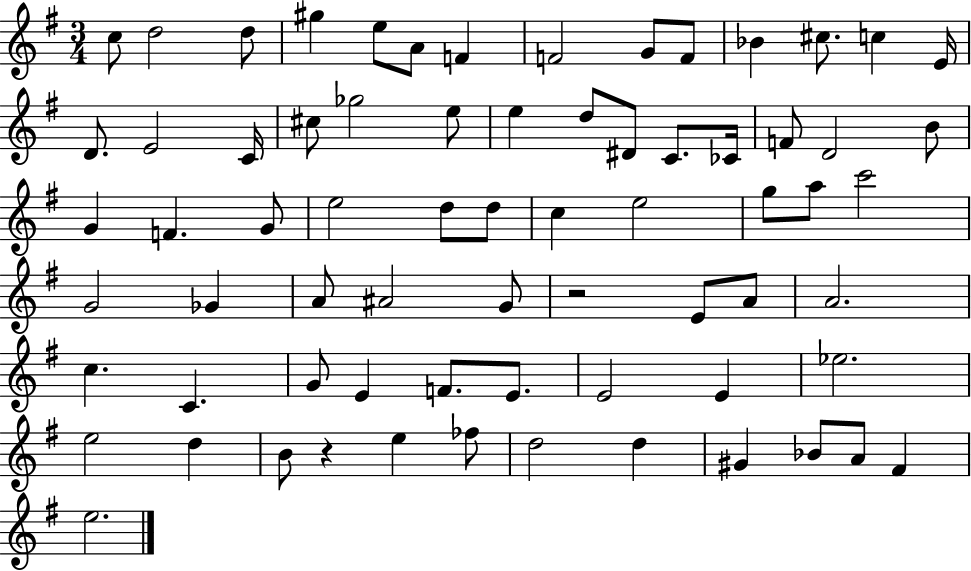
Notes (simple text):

C5/e D5/h D5/e G#5/q E5/e A4/e F4/q F4/h G4/e F4/e Bb4/q C#5/e. C5/q E4/s D4/e. E4/h C4/s C#5/e Gb5/h E5/e E5/q D5/e D#4/e C4/e. Cb4/s F4/e D4/h B4/e G4/q F4/q. G4/e E5/h D5/e D5/e C5/q E5/h G5/e A5/e C6/h G4/h Gb4/q A4/e A#4/h G4/e R/h E4/e A4/e A4/h. C5/q. C4/q. G4/e E4/q F4/e. E4/e. E4/h E4/q Eb5/h. E5/h D5/q B4/e R/q E5/q Fb5/e D5/h D5/q G#4/q Bb4/e A4/e F#4/q E5/h.